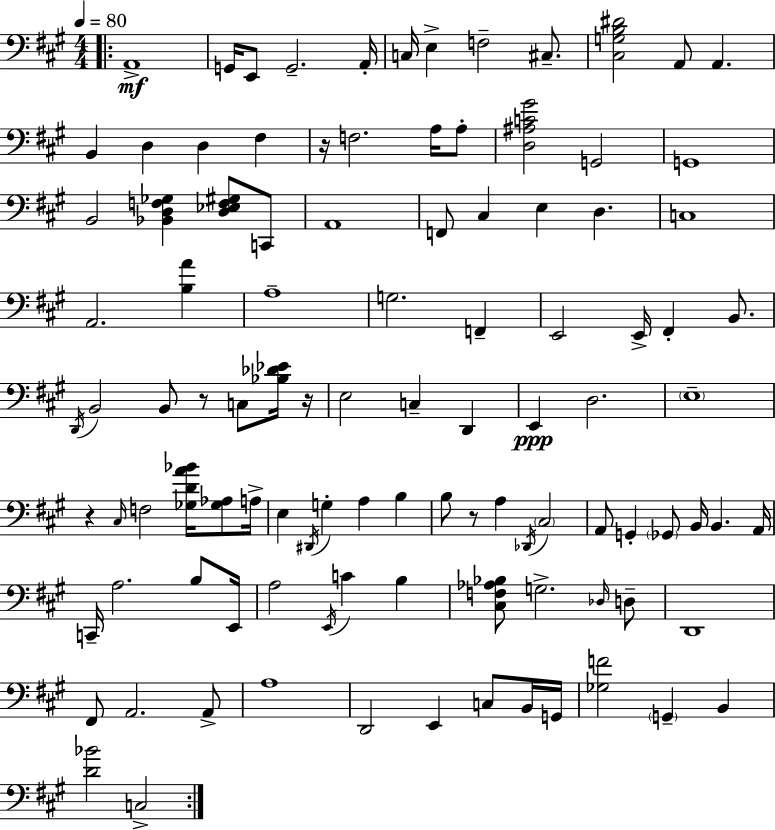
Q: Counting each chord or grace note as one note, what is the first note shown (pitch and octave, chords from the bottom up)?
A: A2